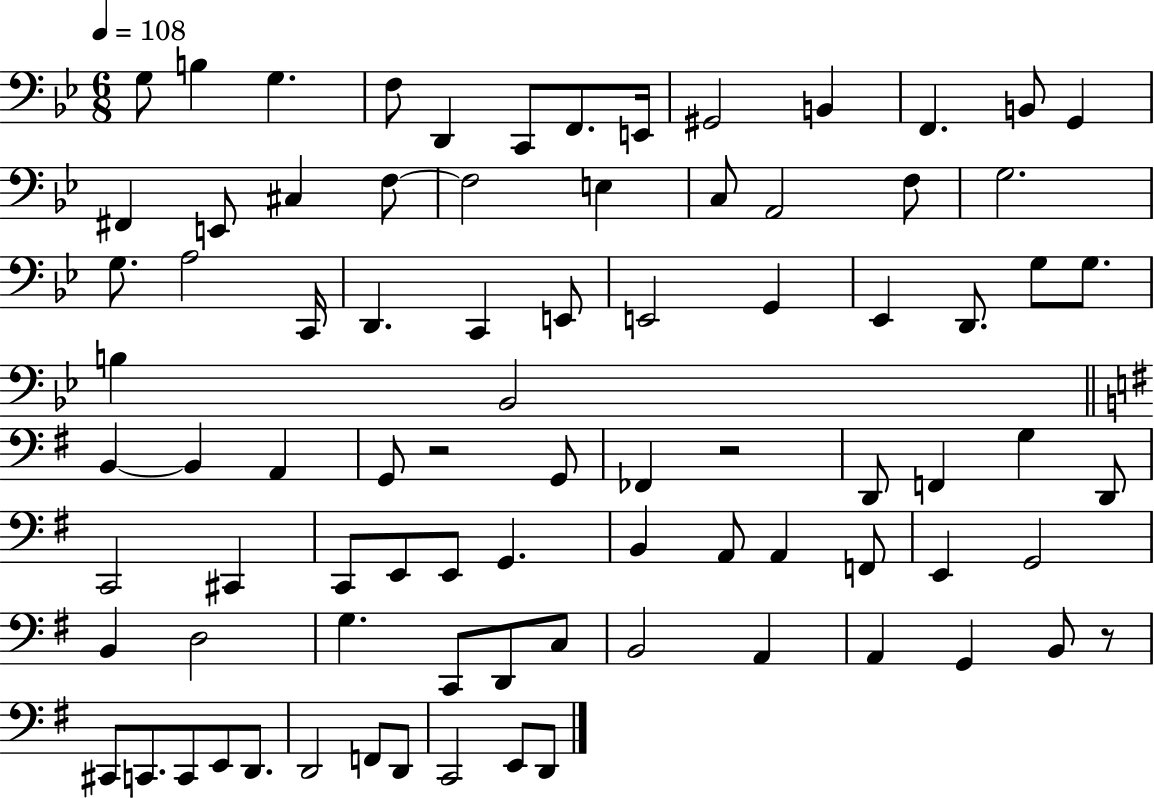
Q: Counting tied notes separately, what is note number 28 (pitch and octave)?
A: C2